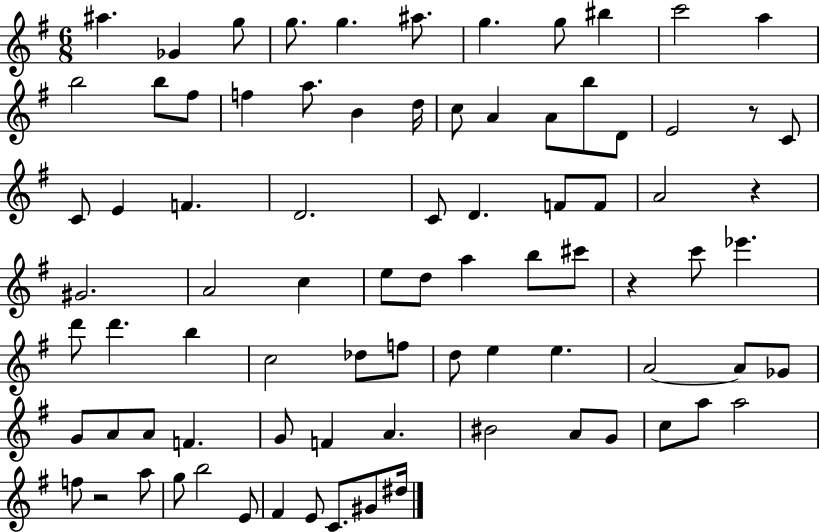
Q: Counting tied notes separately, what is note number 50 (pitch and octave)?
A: F5